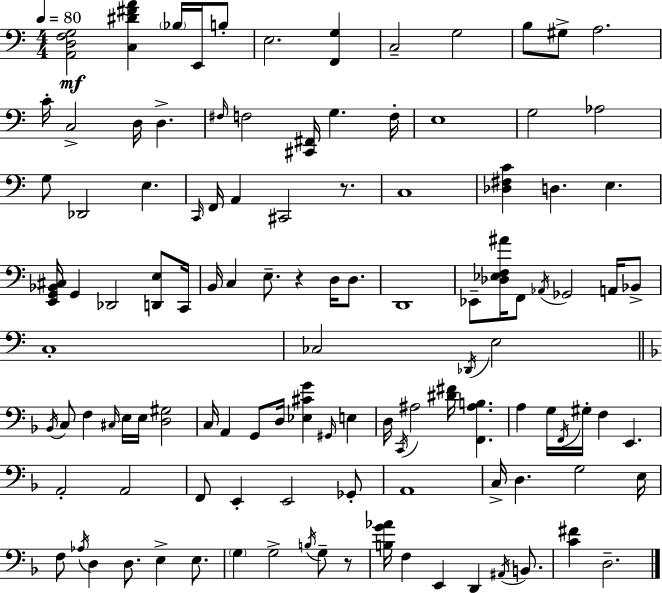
X:1
T:
M:4/4
L:1/8
Q:1/4=80
K:C clef=bass
!mf![A,,D,F,G,]4 [C,^D^FA]2 _B,/2 E,,/2 .=B, | E,6 [F,,G,]2 | !tenuto!C,4 G,4 | B, !accent!^G, A,6 |
.C/2 !accent!C,4 D,/2 !accent!D,3 | {^F,/2} =F,4 [^C,,^F,,]/2 G,3 .=F,/2 | E,8 | G,4 _A,4 |
G, _D,,4 E,3 | {C,,/2} F,,/2 A,,2 ^C,,4 z3/2 | C,8 | [_D,^F,C]2 =D,3 E,3 |
[E,,G,,_B,,^C,]/2 G,,2 _D,,4 [=D,,E,] =C,,/2 | B,,/2 C,2 !tenuto!E,3/2 z2 D,/2 D,3/2 | D,,8 | !tenuto!_E,, [_D,_E,F,^A]/2 F,, {/_A,,/2} _G,,4 =A,,/2 !accent!_B,, |
.C,8 | _C,4 {/_D,,/2} E,4 ||
K:F clef=bass
{/B,,/2} C, F,2 {^C,/2} E,/2 E,/2 [D,^G,]4 | C,/2 A,,2 G,, D,/2 [_E,^CG]2 {^G,,/2} =E,2 | D,/2 {/C,,/2} ^A,4 [^D^F]/2 [=F,,^A,=B,]3 | A,2 G,/2 {/F,,/2} .^G,/2 F,2 E,,3 |
.A,,4 A,,4 | F,, .E,,2 E,,4 ._G,, | A,,8 | !accent!C,/2 D,3 G,4 E,/2 |
F, {/_A,/2} D,2 D,3/2 !accent!E,2 E,3/2 | G,2 !accent!G,4 {/=B,/2} !tenuto!G, z | [=B,G_A]/2 F,2 E,,2 D,,2 {/^A,,/2} =B,,3/2 | [C^F]2 !tenuto!D,6 |]